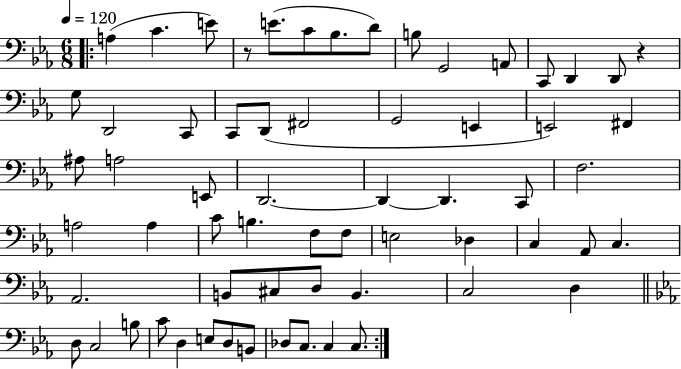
{
  \clef bass
  \numericTimeSignature
  \time 6/8
  \key ees \major
  \tempo 4 = 120
  \repeat volta 2 { \bar ".|:" a4( c'4. e'8) | r8 e'8.( c'8 bes8. d'8) | b8 g,2 a,8 | c,8 d,4 d,8 r4 | \break g8 d,2 c,8 | c,8 d,8( fis,2 | g,2 e,4 | e,2) fis,4 | \break ais8 a2 e,8 | d,2.~ | d,4~ d,4. c,8 | f2. | \break a2 a4 | c'8 b4. f8 f8 | e2 des4 | c4 aes,8 c4. | \break aes,2. | b,8 cis8 d8 b,4. | c2 d4 | \bar "||" \break \key ees \major d8 c2 b8 | c'8 d4 e8 d8 b,8 | des8 c8. c4 c8. | }
}